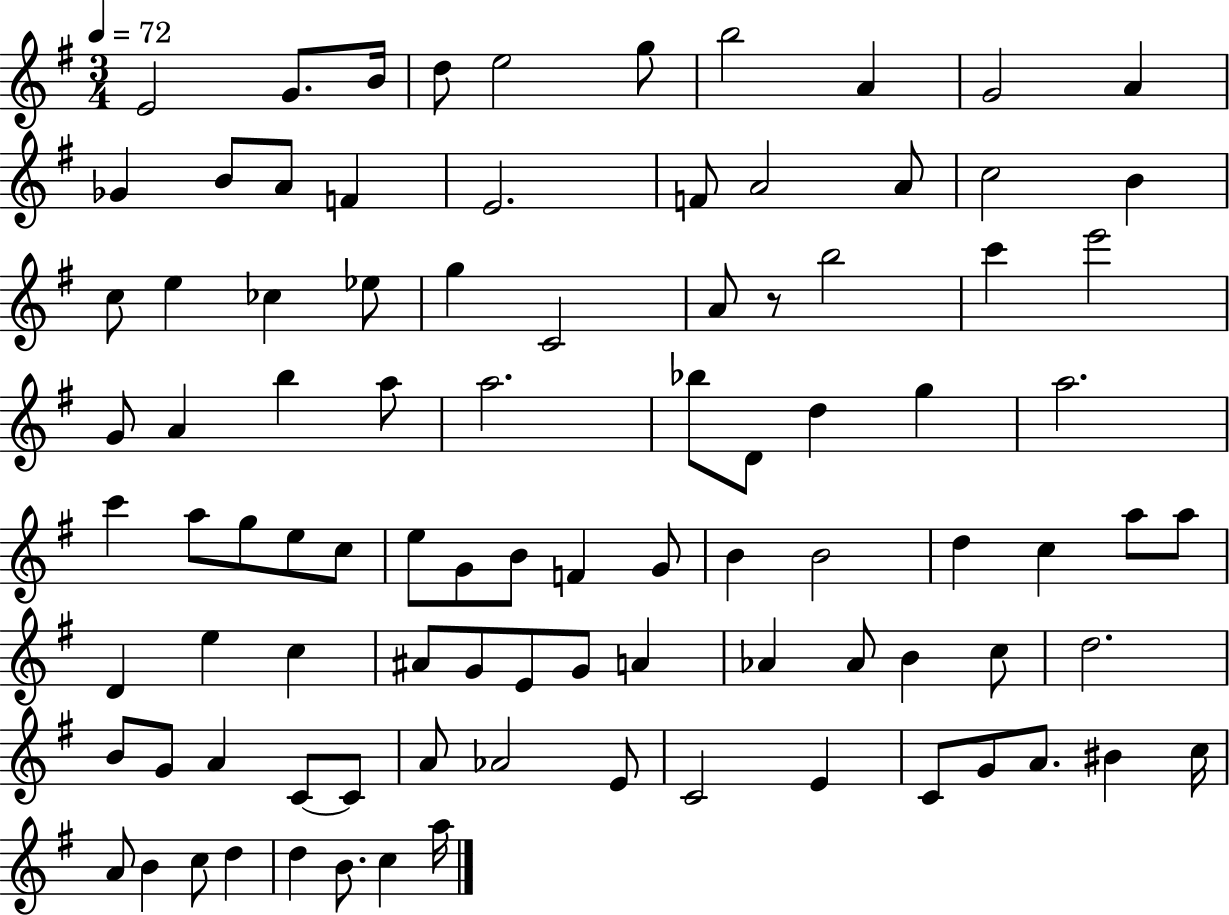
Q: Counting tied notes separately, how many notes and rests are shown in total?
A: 93